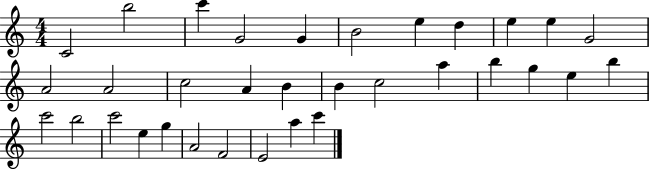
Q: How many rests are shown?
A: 0